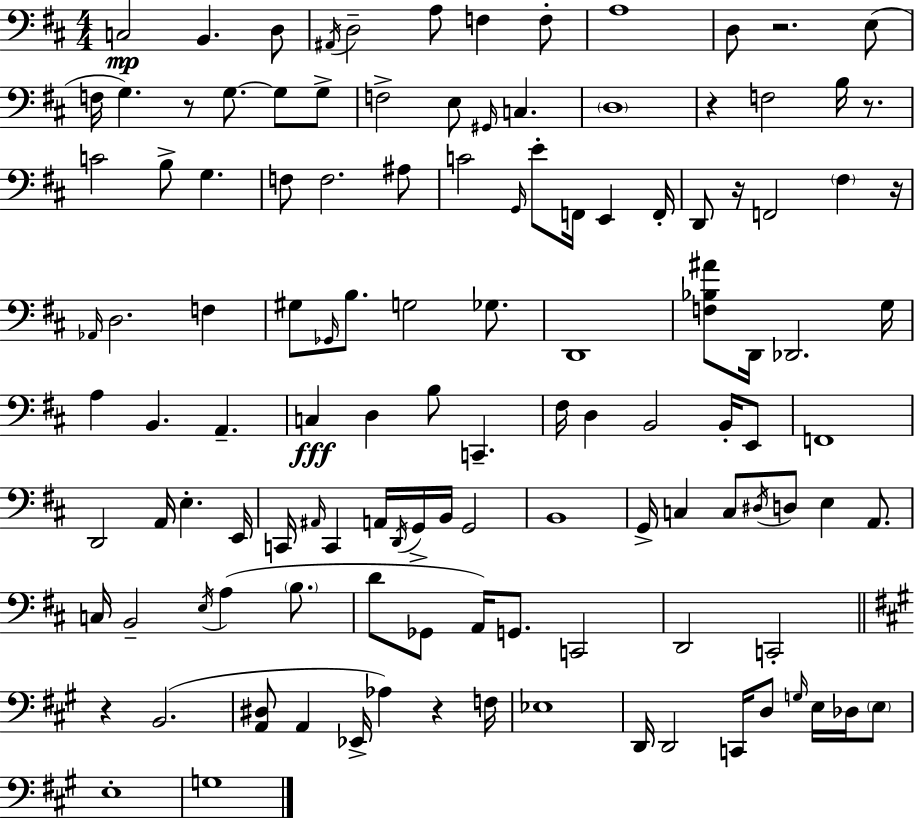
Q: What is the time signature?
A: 4/4